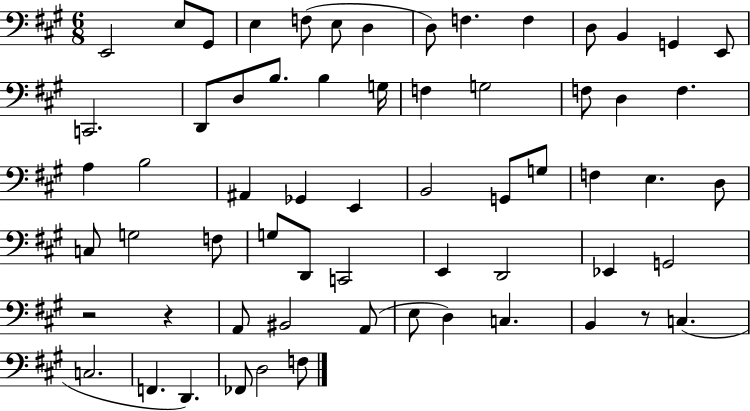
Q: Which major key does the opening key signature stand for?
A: A major